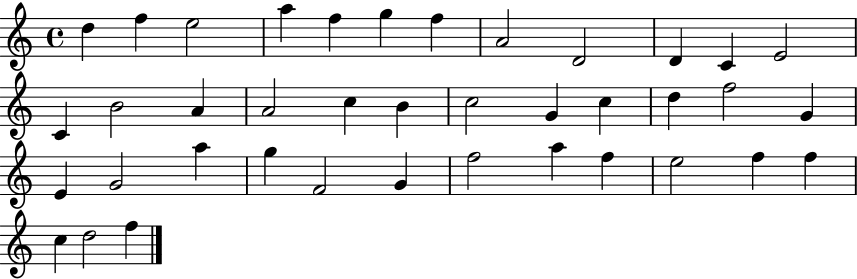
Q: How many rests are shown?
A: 0